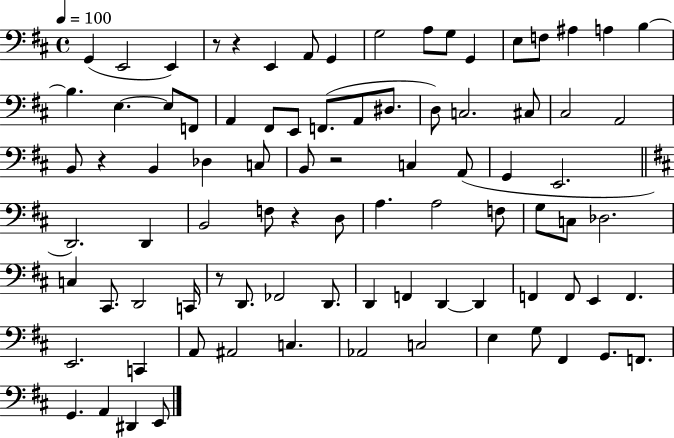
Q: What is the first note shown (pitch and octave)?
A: G2